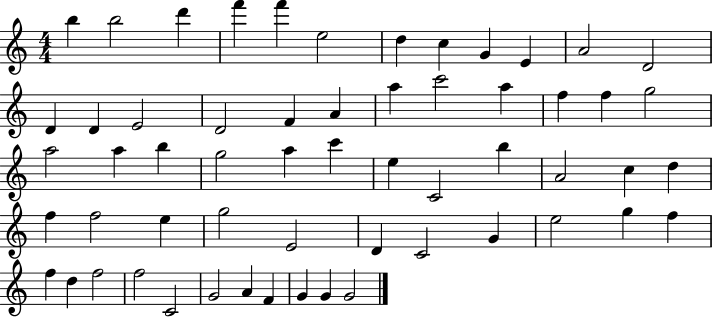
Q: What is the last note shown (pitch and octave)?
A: G4